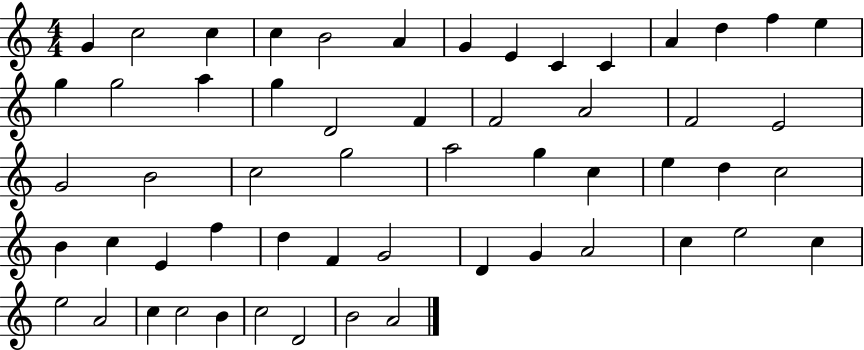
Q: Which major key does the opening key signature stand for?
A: C major